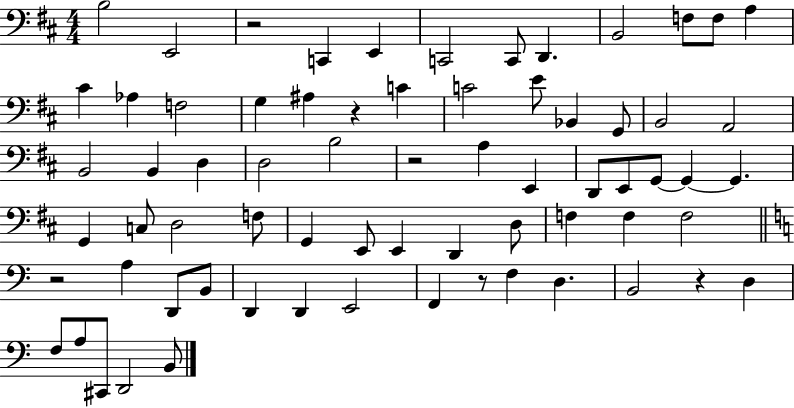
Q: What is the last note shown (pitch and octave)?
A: B2